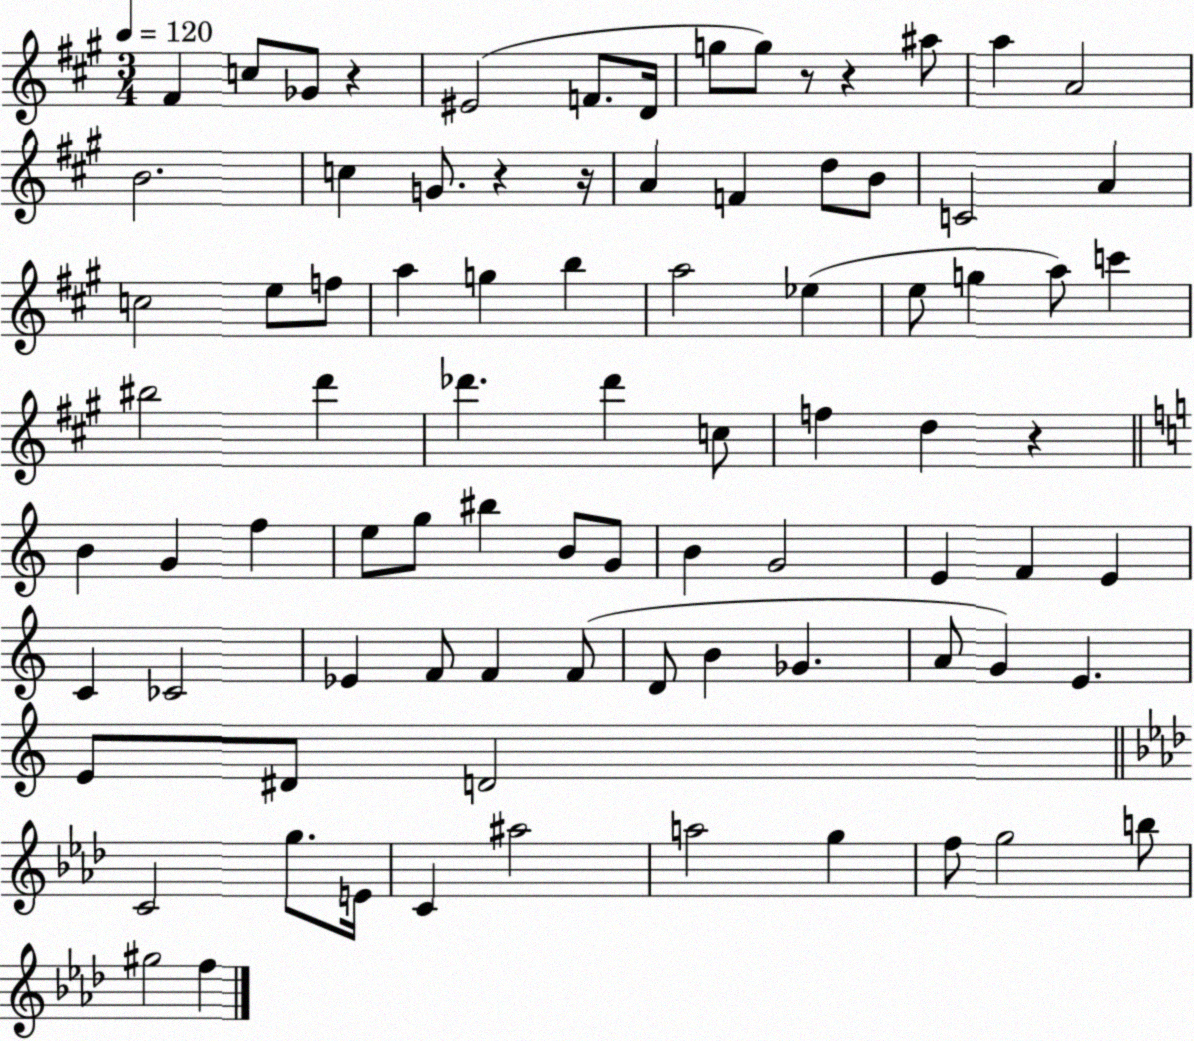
X:1
T:
M:3/4
L:1/8
Q:1/4=120
K:A
F2 =c _G z2 | (^E4 =F3/2 D/2 | =g =g) z z2 ^a | a2 A4 |
B6 | =c2 =G3/2 z2 z/2 | A2 =F2 d B | =C4 A2 |
=c4 e =f | a2 =g2 b2 | a4 (_e2 | e =g2 a) =c'2 |
^b4 d'2 | _d'3 _d'2 =c | =f2 d2 z2 ||
K:C
B2 G2 f2 | e g ^b2 =B G | B2 G4 | E2 F2 E2 |
C2 _C4 | _E2 F F2 (F | D B2 _G3 | A G2) E3 |
E ^D =D4 ||
K:Ab
C4 g3/2 =E/2 | C2 ^a4 | =a4 g2 | f g4 =b |
^g4 f2 |]